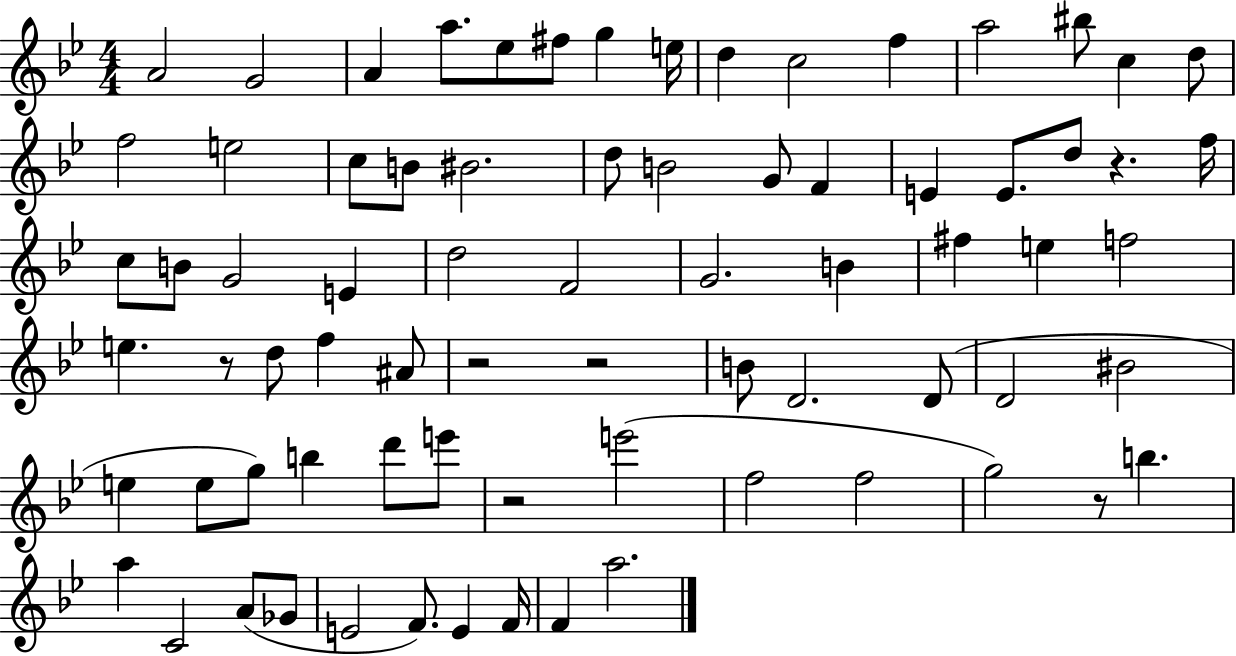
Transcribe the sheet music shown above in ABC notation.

X:1
T:
M:4/4
L:1/8
K:Bb
A4 G4 | A2 a3/2 e ^f g2 =e/2 | d2 c4 f2 | a4 ^b c2 d |
f4 =e4 | c =B ^B6 | d =B4 G F2 | =E2 =E3/2 d z3 f/2 |
c =B G4 =E2 | d4 F4 | G6 =B2 | ^f2 =e2 =f4 |
=e3 z d f2 ^A | z4 z4 | =B D6 (D | D4 ^B4 |
=e2 =e g) =b2 d' =e' | z4 (=e'4 | f4 f4 | g4) z =b3 |
a2 C4 (A _G | =E4 F3/2) =E2 F/2 | F2 a6 |]